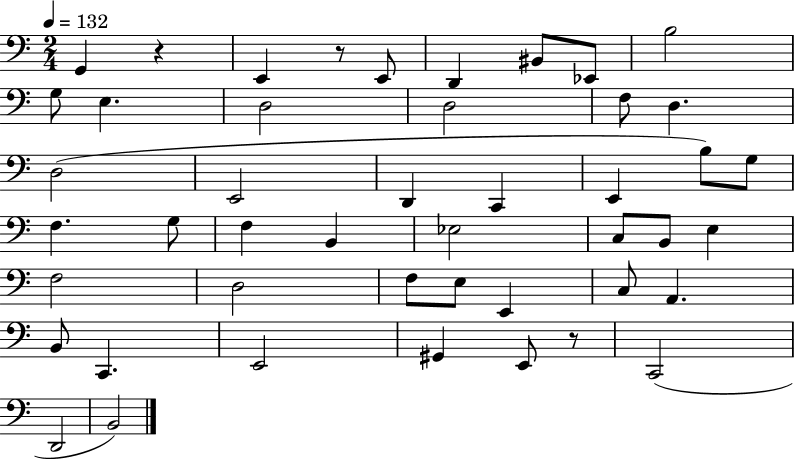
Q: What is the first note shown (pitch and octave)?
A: G2